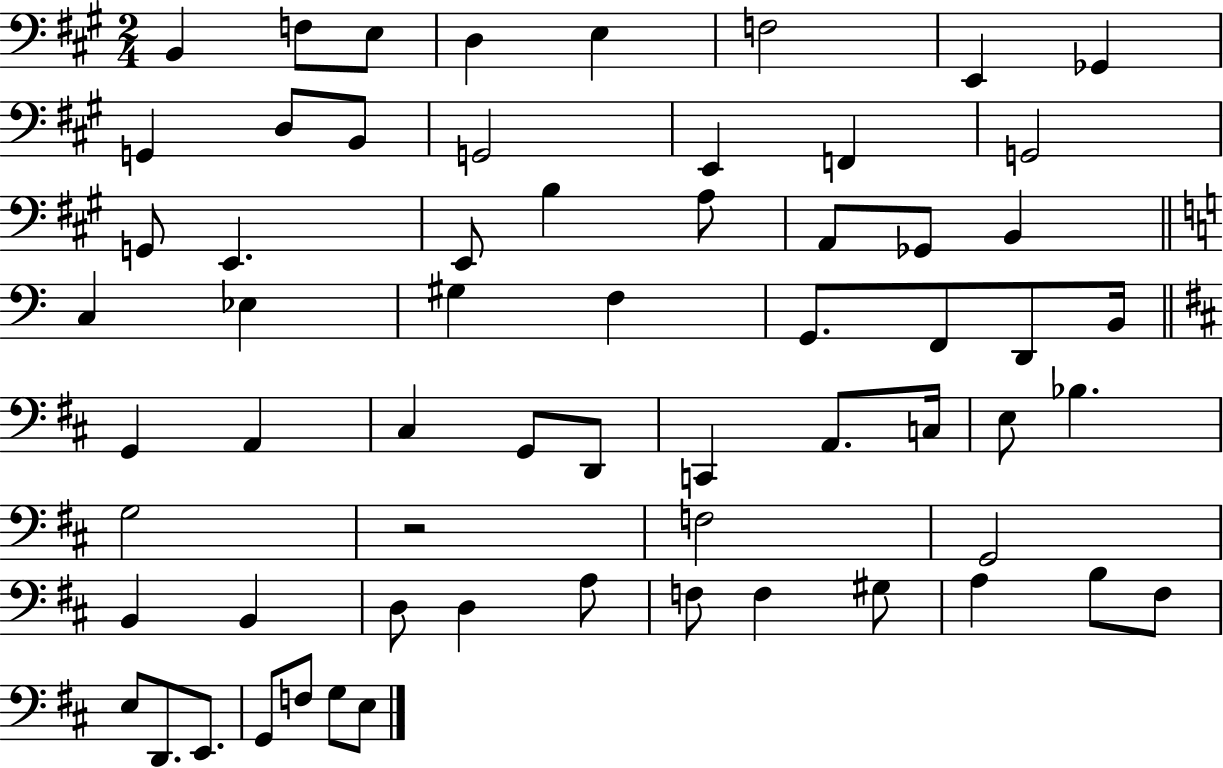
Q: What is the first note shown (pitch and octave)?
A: B2